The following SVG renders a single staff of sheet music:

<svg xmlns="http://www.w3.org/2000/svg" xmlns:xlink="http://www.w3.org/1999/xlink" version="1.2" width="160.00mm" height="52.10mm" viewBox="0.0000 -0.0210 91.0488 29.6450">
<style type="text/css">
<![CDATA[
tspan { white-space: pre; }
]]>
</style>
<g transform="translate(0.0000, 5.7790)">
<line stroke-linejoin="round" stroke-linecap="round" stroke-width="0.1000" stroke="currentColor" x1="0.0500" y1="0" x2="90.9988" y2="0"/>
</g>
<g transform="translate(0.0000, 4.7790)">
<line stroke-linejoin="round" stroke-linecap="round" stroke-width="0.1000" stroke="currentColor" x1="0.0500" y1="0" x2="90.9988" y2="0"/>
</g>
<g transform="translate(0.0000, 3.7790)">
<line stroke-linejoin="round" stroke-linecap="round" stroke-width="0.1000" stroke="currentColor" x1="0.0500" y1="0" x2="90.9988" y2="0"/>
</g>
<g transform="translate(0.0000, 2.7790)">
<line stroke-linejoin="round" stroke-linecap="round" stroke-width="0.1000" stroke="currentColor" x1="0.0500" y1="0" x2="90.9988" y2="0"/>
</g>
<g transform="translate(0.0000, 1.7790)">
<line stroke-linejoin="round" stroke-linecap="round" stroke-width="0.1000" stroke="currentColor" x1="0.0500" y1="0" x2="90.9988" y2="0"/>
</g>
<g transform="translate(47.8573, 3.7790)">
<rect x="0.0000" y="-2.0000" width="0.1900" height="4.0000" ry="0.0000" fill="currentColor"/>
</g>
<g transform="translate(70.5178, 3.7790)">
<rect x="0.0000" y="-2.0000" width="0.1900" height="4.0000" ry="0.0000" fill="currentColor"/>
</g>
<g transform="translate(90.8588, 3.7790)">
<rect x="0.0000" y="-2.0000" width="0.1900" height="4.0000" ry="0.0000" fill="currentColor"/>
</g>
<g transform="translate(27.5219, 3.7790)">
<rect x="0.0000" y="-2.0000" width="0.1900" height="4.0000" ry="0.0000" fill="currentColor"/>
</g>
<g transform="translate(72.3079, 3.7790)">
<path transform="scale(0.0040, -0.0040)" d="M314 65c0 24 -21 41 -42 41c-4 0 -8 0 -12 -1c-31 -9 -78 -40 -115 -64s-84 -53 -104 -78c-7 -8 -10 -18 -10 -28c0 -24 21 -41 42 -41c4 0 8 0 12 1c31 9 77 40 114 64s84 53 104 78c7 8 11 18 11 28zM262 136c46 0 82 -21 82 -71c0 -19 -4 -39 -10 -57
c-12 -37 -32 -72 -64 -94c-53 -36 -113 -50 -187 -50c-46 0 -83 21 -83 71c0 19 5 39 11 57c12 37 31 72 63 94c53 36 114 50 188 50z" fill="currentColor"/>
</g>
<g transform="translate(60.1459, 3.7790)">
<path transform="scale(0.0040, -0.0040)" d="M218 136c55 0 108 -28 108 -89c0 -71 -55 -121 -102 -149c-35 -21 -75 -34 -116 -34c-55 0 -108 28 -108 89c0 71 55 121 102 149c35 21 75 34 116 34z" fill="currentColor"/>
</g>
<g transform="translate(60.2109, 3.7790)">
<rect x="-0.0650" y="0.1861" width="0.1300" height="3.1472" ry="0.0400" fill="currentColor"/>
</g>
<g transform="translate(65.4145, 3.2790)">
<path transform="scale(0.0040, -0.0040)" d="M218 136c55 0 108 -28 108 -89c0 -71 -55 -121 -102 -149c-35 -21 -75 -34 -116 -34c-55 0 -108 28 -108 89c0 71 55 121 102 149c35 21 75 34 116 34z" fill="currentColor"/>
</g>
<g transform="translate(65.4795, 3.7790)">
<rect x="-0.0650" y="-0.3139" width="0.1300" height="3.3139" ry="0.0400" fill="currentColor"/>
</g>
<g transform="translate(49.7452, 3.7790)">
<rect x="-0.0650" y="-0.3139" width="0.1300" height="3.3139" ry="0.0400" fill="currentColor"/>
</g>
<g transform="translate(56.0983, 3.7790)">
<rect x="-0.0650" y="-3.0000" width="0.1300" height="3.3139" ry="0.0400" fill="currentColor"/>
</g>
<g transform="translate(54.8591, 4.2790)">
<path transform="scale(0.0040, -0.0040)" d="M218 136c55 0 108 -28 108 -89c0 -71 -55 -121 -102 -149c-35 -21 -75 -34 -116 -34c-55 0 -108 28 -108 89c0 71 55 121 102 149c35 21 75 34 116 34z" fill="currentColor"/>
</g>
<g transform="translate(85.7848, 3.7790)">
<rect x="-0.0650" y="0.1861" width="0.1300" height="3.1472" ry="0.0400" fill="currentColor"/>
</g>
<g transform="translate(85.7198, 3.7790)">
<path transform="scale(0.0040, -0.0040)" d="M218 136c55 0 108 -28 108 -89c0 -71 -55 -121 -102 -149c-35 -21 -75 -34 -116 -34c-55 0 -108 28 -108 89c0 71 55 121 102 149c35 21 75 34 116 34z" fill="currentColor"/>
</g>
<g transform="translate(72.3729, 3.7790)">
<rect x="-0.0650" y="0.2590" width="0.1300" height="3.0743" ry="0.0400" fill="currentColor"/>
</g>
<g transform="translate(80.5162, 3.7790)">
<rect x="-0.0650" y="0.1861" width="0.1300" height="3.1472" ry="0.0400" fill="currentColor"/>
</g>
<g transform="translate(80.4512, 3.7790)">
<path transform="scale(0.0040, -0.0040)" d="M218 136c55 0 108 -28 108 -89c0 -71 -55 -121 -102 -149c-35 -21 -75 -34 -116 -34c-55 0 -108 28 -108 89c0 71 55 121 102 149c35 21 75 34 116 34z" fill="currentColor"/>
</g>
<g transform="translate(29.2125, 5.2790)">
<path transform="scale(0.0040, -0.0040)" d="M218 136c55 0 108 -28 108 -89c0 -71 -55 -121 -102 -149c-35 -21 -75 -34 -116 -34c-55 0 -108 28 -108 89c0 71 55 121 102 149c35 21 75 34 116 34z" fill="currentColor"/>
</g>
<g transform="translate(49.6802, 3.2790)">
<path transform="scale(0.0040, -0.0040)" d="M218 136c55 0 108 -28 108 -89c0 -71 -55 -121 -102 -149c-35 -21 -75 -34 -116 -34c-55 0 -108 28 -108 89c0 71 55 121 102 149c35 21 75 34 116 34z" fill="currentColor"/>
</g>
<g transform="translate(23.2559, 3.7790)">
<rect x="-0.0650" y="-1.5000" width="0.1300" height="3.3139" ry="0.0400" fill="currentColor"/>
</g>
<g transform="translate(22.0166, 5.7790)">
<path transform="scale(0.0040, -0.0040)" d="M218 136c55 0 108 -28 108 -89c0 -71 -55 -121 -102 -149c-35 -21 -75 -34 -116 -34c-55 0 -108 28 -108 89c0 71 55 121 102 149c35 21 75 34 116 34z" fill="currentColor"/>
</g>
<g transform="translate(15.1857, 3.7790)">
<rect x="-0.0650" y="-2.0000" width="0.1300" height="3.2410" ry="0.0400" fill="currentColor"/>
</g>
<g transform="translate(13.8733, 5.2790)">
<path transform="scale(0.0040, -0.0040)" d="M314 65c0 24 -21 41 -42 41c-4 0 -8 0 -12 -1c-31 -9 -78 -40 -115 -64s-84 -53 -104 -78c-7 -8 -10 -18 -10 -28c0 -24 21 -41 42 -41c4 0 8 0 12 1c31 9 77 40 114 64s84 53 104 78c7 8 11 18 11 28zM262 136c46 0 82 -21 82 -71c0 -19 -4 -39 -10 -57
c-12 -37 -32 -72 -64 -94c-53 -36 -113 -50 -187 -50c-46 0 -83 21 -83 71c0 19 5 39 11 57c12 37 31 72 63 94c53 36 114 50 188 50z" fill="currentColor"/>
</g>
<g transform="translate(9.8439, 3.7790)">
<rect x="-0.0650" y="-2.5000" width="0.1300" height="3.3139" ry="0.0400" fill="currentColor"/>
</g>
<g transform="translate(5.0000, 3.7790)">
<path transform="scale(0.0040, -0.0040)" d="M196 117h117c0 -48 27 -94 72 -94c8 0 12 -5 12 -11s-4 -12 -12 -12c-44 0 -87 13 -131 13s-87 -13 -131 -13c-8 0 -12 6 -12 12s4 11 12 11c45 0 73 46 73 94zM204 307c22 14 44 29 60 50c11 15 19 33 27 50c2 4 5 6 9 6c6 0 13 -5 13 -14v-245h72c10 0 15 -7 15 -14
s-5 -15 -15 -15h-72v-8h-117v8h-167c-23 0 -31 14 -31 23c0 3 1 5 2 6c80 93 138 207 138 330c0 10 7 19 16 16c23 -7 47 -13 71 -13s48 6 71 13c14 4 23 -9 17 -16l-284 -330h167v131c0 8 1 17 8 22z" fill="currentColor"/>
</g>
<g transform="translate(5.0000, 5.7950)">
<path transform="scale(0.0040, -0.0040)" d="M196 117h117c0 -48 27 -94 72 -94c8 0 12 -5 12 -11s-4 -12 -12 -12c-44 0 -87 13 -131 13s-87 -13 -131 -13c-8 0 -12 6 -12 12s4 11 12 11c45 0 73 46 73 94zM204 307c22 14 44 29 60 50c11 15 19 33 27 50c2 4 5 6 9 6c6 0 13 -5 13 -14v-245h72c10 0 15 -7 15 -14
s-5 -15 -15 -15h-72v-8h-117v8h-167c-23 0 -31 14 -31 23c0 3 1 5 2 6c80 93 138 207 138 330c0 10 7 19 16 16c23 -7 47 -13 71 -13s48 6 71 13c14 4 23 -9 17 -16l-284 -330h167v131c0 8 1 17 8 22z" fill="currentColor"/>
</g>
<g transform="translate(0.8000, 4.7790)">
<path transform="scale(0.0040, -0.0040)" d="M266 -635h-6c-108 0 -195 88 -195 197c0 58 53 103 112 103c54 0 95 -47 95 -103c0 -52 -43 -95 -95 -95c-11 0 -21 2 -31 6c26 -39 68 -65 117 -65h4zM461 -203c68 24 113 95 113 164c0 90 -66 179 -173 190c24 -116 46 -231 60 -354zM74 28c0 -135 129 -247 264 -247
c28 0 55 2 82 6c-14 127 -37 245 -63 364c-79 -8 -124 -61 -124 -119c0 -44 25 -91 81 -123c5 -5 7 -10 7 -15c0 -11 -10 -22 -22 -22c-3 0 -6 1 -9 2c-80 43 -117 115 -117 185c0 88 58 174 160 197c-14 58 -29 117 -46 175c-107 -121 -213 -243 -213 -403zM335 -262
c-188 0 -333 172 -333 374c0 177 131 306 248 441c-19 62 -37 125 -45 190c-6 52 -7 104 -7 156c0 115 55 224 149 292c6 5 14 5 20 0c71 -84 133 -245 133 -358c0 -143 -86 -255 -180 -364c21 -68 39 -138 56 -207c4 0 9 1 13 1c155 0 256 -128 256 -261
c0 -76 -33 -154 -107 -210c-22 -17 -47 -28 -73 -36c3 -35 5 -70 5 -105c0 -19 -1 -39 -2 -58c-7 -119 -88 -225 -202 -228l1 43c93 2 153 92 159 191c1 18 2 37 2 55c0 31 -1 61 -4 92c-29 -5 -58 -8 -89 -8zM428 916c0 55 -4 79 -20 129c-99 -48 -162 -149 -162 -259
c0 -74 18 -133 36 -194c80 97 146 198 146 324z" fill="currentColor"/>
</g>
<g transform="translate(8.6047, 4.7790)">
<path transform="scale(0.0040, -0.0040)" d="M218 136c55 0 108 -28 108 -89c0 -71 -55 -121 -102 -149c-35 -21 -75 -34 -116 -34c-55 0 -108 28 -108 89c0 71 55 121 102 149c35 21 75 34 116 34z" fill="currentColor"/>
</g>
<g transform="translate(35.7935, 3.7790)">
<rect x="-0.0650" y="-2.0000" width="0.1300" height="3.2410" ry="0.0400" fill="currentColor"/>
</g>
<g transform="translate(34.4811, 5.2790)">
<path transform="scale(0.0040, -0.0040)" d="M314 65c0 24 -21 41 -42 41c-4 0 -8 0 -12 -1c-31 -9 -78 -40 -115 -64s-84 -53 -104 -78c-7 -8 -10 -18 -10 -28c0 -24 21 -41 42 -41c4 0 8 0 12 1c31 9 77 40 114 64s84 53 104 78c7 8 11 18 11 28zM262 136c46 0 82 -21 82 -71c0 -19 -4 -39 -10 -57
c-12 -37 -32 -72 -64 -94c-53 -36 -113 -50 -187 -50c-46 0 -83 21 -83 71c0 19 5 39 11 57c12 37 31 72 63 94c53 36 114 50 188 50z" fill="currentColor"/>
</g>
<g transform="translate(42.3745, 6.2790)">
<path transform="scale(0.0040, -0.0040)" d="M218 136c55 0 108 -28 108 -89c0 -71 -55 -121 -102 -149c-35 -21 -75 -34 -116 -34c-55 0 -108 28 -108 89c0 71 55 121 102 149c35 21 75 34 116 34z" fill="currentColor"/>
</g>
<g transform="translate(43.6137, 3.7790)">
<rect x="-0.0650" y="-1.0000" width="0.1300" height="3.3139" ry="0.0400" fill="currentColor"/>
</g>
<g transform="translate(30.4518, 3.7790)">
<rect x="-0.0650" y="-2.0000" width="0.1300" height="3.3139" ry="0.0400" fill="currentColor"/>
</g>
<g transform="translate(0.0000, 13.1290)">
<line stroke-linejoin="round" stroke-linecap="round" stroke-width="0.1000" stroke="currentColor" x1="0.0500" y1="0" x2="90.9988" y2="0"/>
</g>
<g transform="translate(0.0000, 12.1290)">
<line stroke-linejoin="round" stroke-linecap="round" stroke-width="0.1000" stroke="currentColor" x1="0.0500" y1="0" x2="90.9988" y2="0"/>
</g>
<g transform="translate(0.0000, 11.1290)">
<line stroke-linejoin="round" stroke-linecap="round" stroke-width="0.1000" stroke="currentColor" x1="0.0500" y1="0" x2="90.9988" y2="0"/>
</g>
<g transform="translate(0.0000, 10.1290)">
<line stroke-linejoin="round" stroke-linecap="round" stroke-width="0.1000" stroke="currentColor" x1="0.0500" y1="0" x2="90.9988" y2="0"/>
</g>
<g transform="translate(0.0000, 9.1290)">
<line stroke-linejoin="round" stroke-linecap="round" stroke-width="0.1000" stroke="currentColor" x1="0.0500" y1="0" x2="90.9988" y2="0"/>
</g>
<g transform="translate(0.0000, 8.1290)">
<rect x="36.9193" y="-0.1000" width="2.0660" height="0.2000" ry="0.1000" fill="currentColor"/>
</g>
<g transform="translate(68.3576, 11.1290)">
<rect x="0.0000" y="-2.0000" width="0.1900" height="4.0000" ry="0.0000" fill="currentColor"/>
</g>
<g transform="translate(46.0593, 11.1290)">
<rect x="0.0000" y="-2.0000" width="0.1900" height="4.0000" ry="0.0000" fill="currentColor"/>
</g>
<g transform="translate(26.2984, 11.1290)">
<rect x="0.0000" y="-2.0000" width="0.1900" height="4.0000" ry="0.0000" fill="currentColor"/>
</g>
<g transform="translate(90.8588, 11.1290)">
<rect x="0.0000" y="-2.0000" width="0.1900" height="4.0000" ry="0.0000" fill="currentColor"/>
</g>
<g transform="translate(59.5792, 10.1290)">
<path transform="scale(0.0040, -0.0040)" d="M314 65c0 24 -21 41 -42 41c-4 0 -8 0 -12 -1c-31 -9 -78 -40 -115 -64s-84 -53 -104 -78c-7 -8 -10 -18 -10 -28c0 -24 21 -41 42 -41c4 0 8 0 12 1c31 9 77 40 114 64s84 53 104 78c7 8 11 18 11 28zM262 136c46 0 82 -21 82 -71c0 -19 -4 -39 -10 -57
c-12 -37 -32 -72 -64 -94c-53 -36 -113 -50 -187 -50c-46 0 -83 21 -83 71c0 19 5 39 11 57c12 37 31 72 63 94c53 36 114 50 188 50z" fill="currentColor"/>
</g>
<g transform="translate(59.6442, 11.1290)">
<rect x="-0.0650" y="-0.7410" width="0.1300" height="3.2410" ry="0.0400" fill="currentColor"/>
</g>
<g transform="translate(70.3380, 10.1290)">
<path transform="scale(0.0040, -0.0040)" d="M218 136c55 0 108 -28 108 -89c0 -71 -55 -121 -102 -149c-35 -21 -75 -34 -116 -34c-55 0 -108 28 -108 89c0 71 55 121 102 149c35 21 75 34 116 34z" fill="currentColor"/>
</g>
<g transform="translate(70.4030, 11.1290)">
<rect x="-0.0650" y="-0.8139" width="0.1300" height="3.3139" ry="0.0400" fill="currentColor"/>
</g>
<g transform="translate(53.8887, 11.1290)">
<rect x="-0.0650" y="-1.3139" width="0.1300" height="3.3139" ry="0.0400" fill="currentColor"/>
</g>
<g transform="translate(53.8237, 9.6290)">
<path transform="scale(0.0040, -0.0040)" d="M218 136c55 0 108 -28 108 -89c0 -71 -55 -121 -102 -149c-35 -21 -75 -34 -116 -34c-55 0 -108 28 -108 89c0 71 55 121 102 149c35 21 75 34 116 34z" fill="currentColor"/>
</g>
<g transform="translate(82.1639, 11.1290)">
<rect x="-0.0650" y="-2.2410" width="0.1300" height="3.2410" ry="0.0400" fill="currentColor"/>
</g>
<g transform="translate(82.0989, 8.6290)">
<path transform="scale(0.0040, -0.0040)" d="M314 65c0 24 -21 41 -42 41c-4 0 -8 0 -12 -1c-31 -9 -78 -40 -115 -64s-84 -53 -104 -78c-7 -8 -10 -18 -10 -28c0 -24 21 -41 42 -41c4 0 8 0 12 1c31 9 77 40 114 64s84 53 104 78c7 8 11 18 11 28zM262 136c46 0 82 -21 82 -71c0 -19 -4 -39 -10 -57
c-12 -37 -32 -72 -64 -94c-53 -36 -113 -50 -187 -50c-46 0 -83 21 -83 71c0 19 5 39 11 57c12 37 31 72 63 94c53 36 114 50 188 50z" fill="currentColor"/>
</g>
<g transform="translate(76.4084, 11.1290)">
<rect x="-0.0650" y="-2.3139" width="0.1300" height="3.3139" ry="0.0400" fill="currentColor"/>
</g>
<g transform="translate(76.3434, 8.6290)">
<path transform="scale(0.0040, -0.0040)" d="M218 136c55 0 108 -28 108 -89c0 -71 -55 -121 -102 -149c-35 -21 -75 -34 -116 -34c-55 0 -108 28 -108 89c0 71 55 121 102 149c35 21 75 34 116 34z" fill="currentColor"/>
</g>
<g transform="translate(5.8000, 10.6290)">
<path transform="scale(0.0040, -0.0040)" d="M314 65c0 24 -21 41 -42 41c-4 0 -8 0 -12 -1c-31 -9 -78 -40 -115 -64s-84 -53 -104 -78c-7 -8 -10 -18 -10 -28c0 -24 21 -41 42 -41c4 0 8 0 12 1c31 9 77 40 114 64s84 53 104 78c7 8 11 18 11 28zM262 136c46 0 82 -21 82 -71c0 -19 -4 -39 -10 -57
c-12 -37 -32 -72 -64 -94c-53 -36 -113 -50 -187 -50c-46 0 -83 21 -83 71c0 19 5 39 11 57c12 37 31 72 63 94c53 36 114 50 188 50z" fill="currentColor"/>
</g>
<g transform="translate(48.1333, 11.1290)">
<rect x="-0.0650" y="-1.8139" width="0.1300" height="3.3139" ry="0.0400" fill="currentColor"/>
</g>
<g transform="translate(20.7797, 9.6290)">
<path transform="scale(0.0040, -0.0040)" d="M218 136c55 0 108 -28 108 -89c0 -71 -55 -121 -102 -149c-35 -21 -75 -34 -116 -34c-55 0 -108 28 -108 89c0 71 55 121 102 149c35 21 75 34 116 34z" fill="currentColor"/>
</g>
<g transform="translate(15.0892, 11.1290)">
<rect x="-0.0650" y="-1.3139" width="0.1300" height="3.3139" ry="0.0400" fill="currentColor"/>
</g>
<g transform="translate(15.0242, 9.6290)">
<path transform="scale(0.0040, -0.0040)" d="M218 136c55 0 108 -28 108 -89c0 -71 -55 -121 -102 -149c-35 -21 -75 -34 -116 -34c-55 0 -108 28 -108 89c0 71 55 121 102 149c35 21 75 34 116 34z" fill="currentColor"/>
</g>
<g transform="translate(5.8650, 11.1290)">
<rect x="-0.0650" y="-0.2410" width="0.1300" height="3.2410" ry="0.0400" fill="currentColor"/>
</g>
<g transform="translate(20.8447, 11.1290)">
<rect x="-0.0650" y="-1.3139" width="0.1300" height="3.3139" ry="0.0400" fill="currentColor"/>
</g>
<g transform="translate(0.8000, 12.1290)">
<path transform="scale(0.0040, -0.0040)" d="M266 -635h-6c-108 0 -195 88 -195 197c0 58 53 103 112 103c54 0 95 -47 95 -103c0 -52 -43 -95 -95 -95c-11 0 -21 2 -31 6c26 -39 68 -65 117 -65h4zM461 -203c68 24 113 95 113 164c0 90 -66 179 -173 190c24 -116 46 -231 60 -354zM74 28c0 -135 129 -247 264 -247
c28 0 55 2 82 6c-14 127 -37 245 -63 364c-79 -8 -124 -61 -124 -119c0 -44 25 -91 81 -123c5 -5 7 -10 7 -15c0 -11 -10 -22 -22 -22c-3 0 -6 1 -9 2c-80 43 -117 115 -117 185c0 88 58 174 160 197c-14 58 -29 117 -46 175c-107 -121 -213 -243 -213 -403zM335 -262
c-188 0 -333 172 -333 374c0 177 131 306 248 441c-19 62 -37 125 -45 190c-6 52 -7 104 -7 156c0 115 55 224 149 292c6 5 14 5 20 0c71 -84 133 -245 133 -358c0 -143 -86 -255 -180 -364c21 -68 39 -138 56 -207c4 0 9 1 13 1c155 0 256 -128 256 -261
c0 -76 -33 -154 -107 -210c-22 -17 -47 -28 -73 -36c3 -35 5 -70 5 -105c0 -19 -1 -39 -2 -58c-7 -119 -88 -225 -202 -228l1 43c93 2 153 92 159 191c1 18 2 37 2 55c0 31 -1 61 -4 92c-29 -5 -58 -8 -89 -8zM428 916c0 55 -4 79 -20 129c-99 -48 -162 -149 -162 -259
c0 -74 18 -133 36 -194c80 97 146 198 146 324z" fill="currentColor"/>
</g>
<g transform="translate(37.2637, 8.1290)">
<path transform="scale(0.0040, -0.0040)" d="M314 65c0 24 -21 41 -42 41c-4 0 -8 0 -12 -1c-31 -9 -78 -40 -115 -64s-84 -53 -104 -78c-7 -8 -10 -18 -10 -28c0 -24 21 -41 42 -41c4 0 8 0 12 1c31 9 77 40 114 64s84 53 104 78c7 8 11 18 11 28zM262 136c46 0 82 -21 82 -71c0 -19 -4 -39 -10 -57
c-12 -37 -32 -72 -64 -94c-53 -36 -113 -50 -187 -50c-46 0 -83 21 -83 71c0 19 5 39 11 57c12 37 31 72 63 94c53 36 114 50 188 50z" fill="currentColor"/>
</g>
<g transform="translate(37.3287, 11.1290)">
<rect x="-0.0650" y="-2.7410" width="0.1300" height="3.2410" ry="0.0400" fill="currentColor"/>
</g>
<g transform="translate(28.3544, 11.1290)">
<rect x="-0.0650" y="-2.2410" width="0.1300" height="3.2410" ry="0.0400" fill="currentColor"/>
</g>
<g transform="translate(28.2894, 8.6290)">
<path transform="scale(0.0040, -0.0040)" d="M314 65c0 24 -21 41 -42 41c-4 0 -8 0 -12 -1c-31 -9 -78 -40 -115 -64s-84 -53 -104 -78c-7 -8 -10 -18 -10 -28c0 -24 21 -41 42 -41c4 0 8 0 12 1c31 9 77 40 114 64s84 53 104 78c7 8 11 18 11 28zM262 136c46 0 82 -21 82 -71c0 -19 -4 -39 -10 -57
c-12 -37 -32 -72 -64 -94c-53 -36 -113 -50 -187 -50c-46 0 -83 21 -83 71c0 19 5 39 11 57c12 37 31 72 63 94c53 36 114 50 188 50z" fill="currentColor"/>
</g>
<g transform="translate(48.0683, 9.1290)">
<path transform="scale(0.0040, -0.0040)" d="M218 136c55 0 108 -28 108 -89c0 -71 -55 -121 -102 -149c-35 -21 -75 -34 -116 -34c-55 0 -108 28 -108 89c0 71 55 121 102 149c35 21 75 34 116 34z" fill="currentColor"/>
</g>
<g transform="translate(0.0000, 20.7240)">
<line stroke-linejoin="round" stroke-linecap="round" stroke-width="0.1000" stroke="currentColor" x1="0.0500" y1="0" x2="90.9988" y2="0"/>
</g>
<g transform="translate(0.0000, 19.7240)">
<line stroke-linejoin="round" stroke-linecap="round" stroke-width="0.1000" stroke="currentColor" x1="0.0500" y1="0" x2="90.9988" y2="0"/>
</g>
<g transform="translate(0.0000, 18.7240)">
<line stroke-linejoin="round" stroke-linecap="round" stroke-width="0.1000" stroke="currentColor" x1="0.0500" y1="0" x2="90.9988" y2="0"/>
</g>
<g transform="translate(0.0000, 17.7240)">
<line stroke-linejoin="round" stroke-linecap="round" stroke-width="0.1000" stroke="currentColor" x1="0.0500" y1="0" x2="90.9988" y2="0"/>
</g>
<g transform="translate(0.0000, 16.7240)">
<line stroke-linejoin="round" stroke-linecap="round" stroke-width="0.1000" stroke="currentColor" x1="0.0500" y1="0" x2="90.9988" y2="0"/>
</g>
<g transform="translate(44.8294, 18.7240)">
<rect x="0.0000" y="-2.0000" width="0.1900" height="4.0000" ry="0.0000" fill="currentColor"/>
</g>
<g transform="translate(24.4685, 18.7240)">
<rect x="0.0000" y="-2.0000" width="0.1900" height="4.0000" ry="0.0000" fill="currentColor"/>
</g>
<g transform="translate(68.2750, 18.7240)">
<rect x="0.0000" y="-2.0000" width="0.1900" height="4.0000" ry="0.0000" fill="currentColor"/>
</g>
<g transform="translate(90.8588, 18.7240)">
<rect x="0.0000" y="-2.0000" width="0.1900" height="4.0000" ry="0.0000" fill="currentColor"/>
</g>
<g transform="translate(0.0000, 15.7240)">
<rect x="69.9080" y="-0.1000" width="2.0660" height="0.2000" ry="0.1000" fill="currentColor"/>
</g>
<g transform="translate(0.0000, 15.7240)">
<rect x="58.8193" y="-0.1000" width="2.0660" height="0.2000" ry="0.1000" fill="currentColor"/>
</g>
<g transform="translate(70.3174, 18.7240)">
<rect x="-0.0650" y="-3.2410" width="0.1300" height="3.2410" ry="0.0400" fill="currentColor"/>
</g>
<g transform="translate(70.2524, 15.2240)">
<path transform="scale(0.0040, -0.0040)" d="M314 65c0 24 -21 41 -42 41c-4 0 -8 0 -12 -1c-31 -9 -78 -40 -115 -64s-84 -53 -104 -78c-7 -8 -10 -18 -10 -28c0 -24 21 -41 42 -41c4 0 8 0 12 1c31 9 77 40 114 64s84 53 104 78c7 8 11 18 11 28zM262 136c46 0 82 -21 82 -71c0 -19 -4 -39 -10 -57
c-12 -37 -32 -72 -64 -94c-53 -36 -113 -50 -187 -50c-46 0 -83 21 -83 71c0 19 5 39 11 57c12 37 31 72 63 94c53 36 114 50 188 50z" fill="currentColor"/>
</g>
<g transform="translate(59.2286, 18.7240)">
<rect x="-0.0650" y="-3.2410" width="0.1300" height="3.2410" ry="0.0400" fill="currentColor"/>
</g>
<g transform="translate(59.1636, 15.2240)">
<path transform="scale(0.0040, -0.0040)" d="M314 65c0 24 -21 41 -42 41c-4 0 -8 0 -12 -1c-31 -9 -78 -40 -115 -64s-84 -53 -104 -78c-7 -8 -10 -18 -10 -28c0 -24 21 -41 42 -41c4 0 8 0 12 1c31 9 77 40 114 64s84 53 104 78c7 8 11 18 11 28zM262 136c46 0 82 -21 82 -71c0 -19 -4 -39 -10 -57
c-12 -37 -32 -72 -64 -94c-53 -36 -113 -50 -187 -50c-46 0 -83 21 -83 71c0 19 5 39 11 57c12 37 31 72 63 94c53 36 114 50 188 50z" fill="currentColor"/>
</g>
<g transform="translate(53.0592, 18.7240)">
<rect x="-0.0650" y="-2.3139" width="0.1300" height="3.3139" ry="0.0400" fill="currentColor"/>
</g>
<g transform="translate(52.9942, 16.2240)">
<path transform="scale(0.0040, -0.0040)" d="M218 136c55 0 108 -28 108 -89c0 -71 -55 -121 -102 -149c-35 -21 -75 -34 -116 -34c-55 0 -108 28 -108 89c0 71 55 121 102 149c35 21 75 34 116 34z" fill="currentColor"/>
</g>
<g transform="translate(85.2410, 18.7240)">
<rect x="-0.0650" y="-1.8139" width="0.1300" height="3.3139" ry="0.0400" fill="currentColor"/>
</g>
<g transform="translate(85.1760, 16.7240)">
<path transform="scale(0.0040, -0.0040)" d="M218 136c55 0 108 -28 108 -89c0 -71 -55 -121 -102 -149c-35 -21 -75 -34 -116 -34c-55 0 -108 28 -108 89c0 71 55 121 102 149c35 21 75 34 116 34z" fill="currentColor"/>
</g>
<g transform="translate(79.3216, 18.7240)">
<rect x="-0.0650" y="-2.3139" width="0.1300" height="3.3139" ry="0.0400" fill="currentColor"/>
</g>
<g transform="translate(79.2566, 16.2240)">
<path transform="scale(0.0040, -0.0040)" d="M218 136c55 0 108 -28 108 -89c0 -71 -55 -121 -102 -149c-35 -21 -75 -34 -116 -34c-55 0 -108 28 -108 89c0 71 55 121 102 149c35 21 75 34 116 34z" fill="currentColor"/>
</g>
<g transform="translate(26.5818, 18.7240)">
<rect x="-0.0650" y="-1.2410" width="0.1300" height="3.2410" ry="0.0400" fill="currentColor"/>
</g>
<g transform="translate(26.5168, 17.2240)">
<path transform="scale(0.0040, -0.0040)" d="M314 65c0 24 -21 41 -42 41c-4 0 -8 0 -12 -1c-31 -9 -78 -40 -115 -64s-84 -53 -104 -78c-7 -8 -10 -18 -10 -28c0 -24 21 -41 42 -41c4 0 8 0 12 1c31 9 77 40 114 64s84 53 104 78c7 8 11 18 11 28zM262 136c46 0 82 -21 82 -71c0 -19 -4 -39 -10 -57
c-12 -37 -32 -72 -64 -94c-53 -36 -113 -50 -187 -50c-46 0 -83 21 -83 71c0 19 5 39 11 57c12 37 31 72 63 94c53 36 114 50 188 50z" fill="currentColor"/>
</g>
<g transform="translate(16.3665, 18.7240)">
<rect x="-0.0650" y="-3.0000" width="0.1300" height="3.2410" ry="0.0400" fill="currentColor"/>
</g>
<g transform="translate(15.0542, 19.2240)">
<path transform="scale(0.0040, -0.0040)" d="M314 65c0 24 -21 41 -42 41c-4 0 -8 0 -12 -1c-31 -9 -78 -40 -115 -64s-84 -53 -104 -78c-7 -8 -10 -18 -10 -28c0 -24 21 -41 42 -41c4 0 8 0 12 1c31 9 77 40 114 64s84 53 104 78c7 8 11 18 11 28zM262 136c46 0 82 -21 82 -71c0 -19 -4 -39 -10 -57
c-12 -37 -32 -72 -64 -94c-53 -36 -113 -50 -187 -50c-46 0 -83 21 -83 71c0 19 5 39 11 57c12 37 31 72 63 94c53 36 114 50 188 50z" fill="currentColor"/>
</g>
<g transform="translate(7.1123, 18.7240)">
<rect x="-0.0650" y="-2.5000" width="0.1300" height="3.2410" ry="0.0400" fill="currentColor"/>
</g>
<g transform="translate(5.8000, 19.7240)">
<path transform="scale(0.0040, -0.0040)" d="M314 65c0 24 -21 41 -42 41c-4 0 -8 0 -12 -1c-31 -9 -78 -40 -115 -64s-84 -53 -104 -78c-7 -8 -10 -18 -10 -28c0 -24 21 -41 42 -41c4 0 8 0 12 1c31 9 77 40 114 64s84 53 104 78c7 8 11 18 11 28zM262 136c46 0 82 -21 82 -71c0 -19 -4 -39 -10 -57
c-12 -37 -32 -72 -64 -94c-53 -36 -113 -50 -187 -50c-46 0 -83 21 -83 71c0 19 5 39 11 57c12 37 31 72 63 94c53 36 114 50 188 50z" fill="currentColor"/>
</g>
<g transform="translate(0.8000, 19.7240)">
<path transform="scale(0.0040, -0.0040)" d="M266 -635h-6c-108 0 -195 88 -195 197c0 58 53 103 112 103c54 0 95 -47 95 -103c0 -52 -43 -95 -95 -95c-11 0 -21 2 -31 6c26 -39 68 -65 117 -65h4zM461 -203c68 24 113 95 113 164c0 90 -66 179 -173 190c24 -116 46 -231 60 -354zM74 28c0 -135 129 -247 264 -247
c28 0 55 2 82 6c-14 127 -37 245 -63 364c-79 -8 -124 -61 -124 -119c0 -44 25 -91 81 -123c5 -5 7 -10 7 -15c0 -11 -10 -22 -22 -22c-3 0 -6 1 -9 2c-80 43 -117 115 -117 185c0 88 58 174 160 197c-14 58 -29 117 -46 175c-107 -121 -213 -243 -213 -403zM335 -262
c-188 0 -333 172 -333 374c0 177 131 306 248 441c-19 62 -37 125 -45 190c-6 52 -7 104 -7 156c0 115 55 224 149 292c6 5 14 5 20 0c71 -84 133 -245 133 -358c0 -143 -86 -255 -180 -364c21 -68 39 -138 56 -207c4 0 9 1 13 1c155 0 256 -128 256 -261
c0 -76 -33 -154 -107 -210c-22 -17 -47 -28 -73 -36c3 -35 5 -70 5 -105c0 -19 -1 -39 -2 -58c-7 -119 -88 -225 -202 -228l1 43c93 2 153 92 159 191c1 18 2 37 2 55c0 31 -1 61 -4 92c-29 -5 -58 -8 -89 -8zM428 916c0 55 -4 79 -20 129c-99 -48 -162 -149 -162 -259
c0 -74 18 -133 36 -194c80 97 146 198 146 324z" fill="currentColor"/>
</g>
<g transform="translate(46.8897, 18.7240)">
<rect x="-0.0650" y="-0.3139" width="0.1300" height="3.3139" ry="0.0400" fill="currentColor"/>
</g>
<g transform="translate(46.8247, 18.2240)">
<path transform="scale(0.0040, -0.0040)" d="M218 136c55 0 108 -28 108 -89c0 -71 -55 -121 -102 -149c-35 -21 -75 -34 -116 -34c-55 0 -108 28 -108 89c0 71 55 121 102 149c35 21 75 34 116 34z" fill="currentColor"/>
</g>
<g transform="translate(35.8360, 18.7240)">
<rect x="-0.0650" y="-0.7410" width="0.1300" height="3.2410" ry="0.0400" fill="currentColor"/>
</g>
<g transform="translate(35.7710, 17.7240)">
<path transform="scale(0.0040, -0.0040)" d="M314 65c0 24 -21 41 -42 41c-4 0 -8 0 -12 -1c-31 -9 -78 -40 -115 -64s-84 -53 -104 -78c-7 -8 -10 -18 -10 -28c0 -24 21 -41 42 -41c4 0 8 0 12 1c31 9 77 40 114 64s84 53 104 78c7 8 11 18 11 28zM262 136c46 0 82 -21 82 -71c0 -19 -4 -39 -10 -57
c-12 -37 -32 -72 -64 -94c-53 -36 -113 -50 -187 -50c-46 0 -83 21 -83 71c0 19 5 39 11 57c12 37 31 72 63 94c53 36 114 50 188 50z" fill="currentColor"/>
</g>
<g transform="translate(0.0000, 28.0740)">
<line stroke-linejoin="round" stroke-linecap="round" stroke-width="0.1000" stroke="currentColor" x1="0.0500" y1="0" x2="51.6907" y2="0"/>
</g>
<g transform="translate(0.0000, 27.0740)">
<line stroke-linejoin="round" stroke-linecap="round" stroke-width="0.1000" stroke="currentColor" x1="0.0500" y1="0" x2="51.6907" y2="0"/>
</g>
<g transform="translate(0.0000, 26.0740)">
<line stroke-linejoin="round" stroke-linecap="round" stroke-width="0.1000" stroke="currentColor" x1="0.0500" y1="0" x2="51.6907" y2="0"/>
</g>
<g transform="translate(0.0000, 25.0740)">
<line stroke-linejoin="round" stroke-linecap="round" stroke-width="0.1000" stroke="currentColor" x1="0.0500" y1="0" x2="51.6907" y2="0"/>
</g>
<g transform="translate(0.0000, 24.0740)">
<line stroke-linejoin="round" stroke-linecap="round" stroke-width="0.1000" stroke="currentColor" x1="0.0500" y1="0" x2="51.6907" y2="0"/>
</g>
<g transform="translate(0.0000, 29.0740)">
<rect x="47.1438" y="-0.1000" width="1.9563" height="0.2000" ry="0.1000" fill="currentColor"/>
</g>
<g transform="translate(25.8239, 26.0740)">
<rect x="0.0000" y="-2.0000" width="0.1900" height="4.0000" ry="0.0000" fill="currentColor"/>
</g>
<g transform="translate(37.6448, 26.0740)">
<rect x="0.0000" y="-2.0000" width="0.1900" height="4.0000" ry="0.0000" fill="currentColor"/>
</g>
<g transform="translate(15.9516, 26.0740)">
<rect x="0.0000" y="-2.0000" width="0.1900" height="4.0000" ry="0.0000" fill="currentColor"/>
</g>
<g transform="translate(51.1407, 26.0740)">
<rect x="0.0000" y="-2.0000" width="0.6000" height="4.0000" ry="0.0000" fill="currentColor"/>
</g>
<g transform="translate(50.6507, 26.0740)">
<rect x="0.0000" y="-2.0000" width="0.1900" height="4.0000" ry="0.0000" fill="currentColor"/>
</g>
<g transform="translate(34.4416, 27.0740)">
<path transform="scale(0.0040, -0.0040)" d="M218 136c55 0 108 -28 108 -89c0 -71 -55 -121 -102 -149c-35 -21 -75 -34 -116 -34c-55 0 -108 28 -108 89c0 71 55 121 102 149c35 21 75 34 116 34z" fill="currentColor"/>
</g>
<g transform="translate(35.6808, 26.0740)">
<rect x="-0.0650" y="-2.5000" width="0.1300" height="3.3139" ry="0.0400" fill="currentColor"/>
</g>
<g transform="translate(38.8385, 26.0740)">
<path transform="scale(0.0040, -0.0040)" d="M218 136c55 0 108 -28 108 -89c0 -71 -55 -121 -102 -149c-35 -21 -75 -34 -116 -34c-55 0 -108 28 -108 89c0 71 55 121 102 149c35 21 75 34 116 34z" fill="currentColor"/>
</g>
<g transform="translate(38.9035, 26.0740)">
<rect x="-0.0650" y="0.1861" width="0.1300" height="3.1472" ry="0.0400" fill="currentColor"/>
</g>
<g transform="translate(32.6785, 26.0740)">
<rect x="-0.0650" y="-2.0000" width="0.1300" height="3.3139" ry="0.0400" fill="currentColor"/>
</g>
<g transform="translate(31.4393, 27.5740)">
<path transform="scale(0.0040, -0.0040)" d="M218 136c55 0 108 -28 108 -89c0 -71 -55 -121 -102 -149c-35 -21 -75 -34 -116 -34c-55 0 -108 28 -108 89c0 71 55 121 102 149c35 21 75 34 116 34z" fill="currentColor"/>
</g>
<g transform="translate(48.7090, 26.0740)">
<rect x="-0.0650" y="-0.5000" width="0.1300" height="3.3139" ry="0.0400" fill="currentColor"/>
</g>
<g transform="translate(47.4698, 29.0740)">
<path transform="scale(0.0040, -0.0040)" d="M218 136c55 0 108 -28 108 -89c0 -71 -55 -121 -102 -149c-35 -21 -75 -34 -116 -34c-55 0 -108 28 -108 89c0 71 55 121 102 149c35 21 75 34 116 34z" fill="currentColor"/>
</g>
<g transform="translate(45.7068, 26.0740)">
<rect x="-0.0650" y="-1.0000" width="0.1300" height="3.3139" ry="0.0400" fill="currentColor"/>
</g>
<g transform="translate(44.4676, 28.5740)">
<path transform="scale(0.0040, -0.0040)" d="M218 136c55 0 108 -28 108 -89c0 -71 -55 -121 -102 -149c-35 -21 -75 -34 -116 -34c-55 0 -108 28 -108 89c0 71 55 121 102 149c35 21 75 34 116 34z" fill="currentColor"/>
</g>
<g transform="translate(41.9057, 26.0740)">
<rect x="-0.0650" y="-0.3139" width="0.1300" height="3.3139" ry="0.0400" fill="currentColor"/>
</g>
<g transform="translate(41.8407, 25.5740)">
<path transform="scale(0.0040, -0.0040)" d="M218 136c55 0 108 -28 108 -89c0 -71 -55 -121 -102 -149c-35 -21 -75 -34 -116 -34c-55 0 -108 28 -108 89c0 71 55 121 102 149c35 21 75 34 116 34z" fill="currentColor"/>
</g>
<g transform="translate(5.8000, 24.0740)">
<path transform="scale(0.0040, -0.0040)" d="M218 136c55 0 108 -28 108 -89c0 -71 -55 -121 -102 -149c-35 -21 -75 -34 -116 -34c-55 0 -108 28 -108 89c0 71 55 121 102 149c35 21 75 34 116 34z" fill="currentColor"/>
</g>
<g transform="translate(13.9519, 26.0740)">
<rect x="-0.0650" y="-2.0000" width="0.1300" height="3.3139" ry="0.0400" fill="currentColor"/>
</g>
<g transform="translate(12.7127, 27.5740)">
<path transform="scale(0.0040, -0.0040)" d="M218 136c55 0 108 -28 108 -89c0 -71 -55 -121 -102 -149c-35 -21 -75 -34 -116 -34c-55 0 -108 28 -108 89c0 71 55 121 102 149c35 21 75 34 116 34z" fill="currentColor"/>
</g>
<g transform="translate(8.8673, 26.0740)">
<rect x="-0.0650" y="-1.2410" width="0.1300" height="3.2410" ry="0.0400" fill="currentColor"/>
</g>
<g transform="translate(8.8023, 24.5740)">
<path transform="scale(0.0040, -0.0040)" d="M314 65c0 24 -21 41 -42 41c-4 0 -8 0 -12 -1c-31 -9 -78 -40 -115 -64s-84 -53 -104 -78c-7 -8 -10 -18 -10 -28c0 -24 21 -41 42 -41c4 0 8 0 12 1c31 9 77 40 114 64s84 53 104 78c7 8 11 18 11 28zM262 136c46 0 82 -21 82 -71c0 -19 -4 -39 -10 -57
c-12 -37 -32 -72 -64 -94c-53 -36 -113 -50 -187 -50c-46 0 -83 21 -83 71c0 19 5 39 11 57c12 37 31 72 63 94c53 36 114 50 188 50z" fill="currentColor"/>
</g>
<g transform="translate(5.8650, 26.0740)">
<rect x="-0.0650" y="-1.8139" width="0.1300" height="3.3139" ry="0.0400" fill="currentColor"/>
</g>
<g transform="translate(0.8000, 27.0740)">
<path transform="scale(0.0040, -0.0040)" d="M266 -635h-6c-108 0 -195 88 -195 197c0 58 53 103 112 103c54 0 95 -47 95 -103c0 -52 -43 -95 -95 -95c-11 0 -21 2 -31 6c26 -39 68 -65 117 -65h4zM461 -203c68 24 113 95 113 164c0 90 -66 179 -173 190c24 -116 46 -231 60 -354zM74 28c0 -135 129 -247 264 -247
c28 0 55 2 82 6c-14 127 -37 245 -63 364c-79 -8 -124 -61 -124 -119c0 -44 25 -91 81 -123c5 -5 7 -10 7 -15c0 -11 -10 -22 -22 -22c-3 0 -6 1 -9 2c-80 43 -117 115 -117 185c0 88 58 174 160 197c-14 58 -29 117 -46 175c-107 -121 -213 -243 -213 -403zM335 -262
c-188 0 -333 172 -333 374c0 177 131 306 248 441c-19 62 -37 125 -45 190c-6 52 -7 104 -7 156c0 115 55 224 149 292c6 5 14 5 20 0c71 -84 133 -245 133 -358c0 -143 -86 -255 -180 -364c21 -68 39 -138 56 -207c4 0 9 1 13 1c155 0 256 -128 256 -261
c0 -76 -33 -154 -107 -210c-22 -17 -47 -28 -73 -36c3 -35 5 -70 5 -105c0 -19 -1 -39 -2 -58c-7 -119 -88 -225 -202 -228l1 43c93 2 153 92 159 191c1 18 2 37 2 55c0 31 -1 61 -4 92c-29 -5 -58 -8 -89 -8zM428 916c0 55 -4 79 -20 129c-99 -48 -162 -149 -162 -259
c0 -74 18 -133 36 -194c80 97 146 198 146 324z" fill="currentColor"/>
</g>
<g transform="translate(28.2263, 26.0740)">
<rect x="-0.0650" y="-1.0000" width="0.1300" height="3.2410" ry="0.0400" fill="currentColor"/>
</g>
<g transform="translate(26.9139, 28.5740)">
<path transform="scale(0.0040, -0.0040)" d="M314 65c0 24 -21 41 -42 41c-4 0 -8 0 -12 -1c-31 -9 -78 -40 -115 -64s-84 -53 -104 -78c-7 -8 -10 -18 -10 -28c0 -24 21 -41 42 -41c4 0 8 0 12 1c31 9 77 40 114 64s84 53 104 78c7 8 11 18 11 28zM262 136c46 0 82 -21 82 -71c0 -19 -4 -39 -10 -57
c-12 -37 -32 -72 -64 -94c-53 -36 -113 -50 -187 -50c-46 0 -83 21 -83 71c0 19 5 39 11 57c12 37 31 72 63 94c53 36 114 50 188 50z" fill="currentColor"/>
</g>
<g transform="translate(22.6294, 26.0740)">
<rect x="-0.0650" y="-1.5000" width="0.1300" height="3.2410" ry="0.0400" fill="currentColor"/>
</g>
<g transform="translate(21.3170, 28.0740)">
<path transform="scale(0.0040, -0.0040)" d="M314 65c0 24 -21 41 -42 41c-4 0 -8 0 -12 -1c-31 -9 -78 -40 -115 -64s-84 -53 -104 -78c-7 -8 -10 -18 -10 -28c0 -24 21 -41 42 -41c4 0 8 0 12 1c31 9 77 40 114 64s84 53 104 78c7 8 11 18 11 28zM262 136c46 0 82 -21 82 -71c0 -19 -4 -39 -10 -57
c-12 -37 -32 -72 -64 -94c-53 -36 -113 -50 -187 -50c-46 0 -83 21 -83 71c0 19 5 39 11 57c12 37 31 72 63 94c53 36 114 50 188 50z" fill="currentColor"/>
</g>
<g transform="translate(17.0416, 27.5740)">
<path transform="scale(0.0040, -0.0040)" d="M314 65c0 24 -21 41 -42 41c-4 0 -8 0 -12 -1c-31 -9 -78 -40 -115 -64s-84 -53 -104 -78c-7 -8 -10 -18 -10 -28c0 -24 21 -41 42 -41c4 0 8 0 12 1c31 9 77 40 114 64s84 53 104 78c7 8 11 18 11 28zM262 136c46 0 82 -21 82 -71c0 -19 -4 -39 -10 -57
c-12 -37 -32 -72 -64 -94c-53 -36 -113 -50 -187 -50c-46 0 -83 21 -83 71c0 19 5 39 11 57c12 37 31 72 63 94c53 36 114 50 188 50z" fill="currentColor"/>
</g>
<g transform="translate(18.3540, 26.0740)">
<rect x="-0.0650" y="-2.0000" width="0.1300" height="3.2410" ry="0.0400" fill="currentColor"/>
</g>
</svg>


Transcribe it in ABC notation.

X:1
T:
M:4/4
L:1/8
K:C
G2 F4 E2 | F2 F4 D2 | c2 A2 B2 c2 | B4 B2 B2 |
c4 e2 e2 | g4 a4 | f2 e2 d4 | d2 g2 g4 |
G4 A4 | e4 d4 | c2 g2 b4 | b4 g2 f2 |
f2 e4 F2 | F4 E4 | D4 F2 G2 | B2 c2 D2 C2 |]